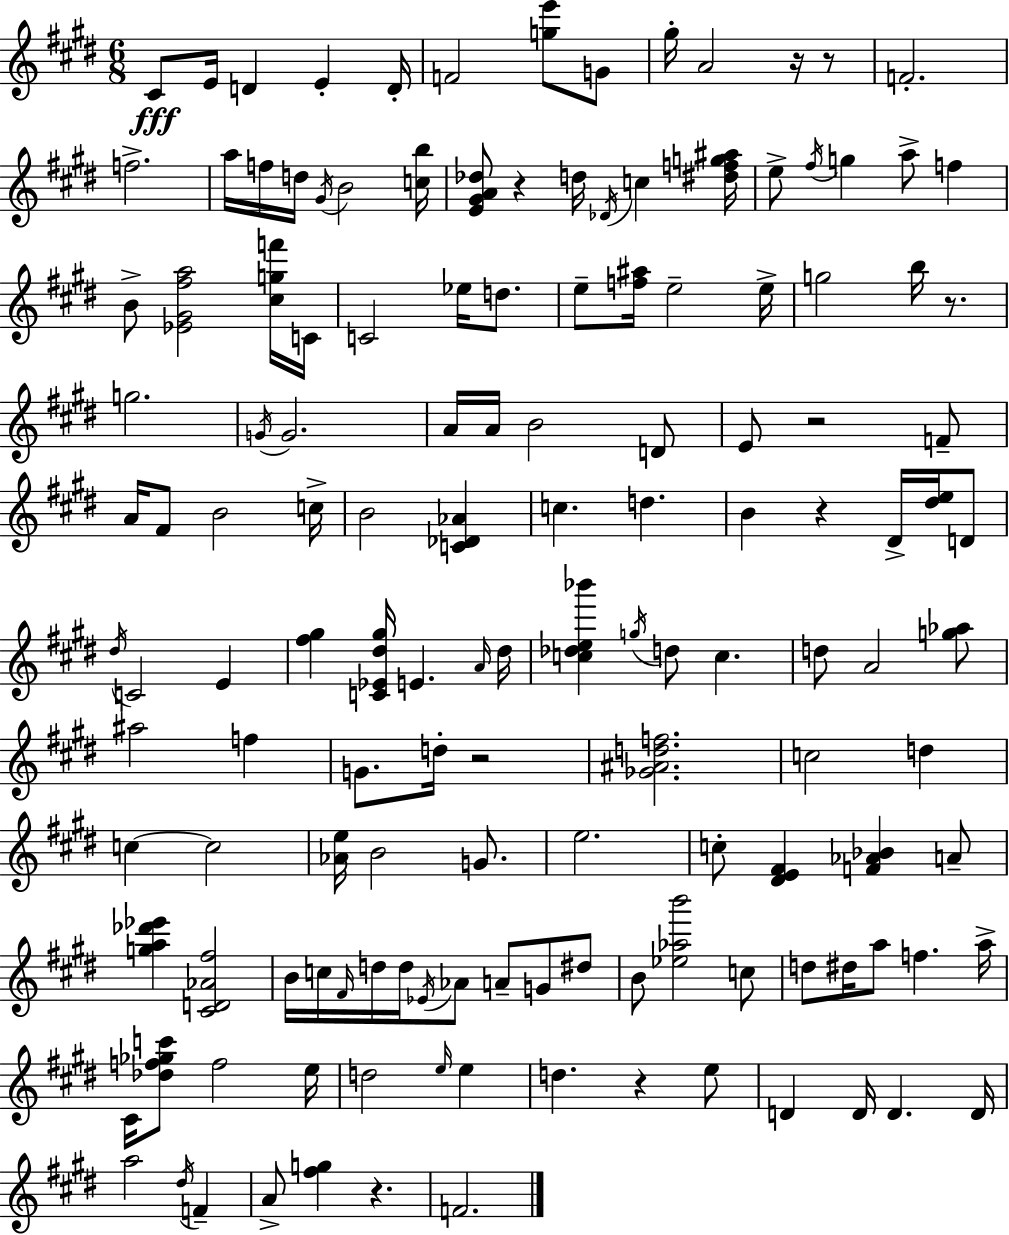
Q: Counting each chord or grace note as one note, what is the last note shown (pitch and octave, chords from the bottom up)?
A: F4